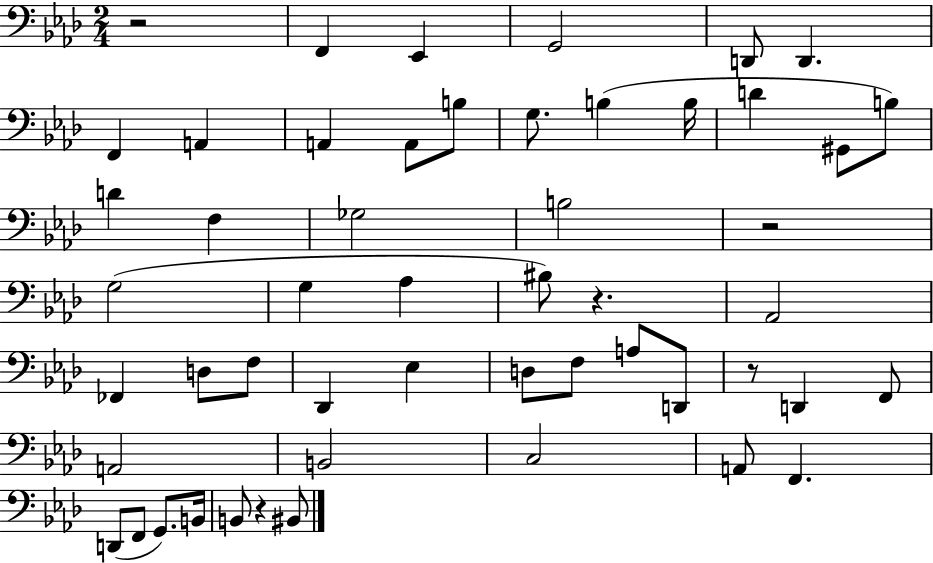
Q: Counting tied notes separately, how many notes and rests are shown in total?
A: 52